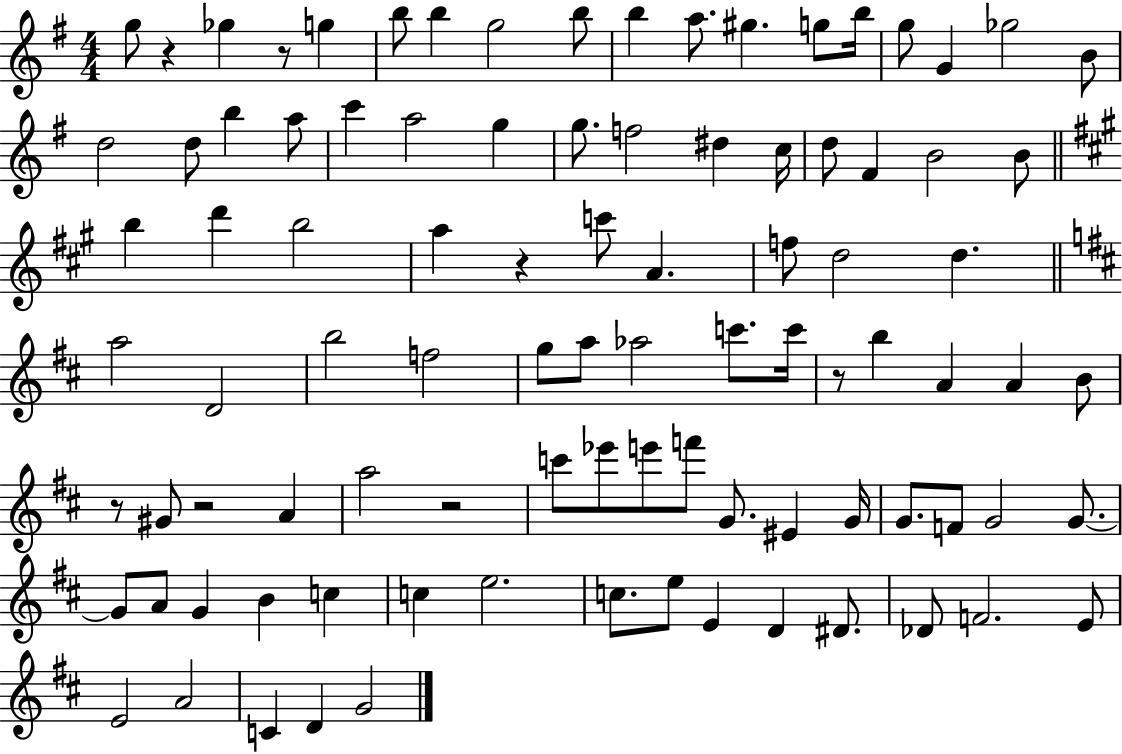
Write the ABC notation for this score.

X:1
T:
M:4/4
L:1/8
K:G
g z2 _g2 z =g2 | b b2 g4 b | b2 a3/2 ^g3 =g b/2 | g G2 _g4 B |
d4 d b2 a | c'2 a4 g2 | g3/2 =f4 ^d2 c/2 | d F2 B4 B ||
K:A
b2 d'2 b4 | a2 z2 =c' A3 | =f d4 d3 ||
K:Bm
a4 D4 | b4 =f4 | g a _a4 =c'3/2 =c'/2 | z b2 A2 A2 B |
z ^G z4 A2 | a4 z4 | =c' _e' =e' =f' G3/2 ^E2 G/2 | G3/2 =F G4 G3/2- |
G A G2 B2 =c2 | =c2 e6 | =c3/2 e E2 D2 ^D3/2 | _D =F6 E |
E4 A4 | =C2 D2 G4 |]